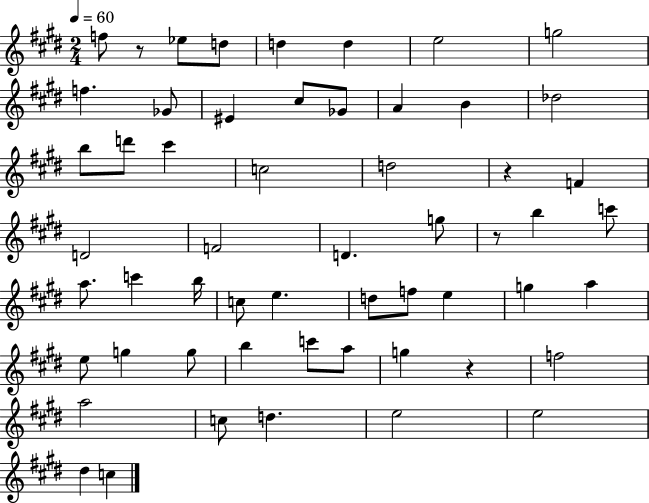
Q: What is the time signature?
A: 2/4